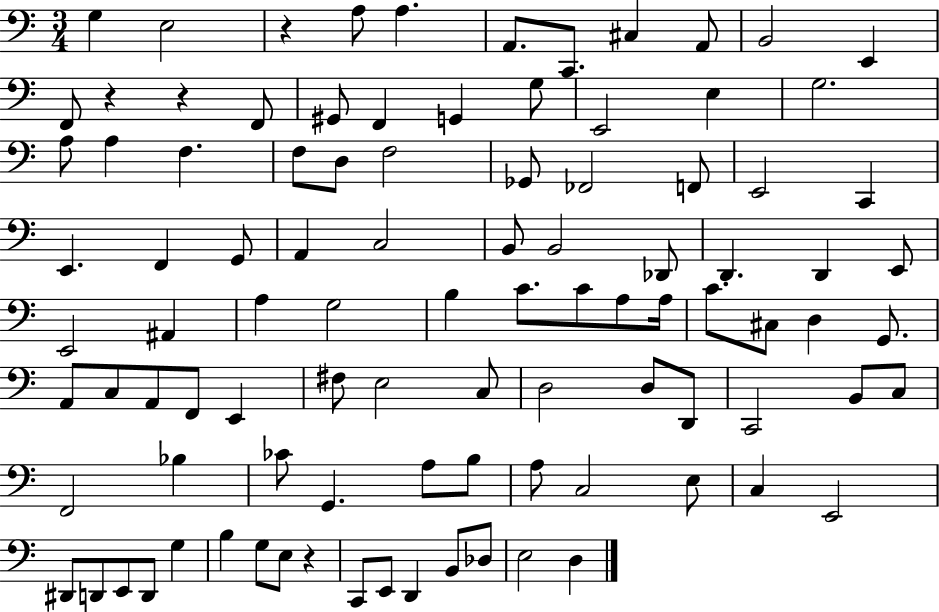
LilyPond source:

{
  \clef bass
  \numericTimeSignature
  \time 3/4
  \key c \major
  g4 e2 | r4 a8 a4. | a,8. c,8. cis4 a,8 | b,2 e,4 | \break f,8 r4 r4 f,8 | gis,8 f,4 g,4 g8 | e,2 e4 | g2. | \break a8 a4 f4. | f8 d8 f2 | ges,8 fes,2 f,8 | e,2 c,4 | \break e,4. f,4 g,8 | a,4 c2 | b,8 b,2 des,8 | d,4. d,4 e,8 | \break e,2 ais,4 | a4 g2 | b4 c'8. c'8 a8 a16 | c'8. cis8 d4 g,8. | \break a,8 c8 a,8 f,8 e,4 | fis8 e2 c8 | d2 d8 d,8 | c,2 b,8 c8 | \break f,2 bes4 | ces'8 g,4. a8 b8 | a8 c2 e8 | c4 e,2 | \break dis,8 d,8 e,8 d,8 g4 | b4 g8 e8 r4 | c,8 e,8 d,4 b,8 des8 | e2 d4 | \break \bar "|."
}